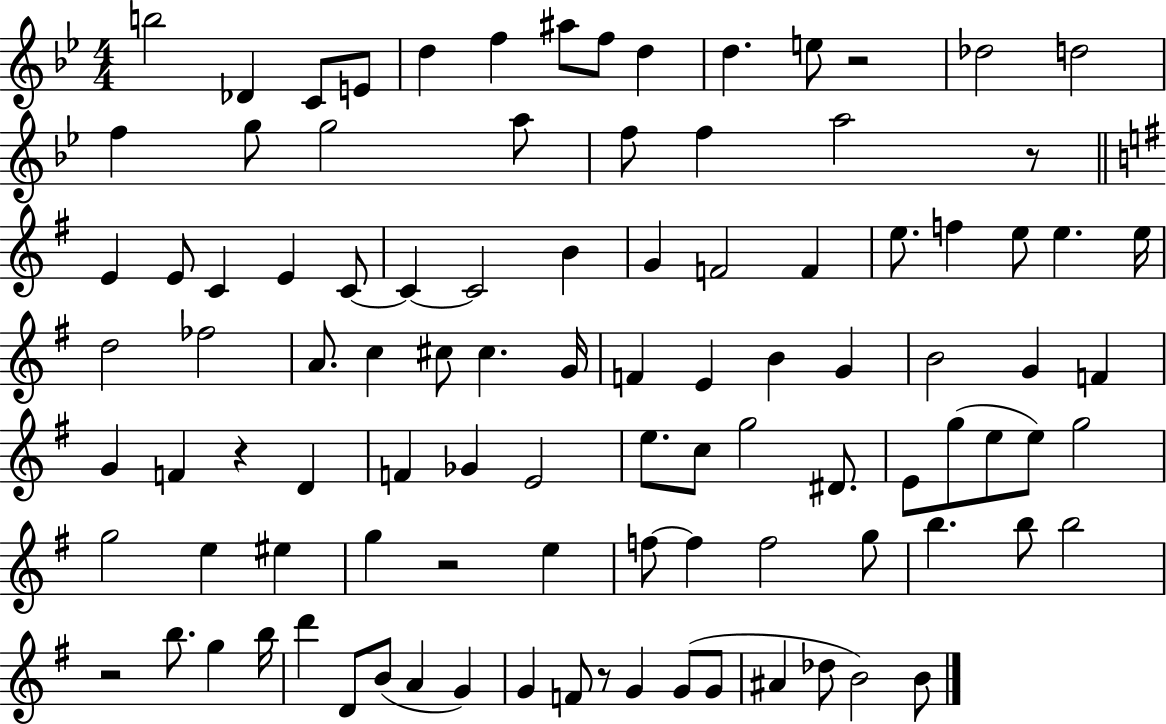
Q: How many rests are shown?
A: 6